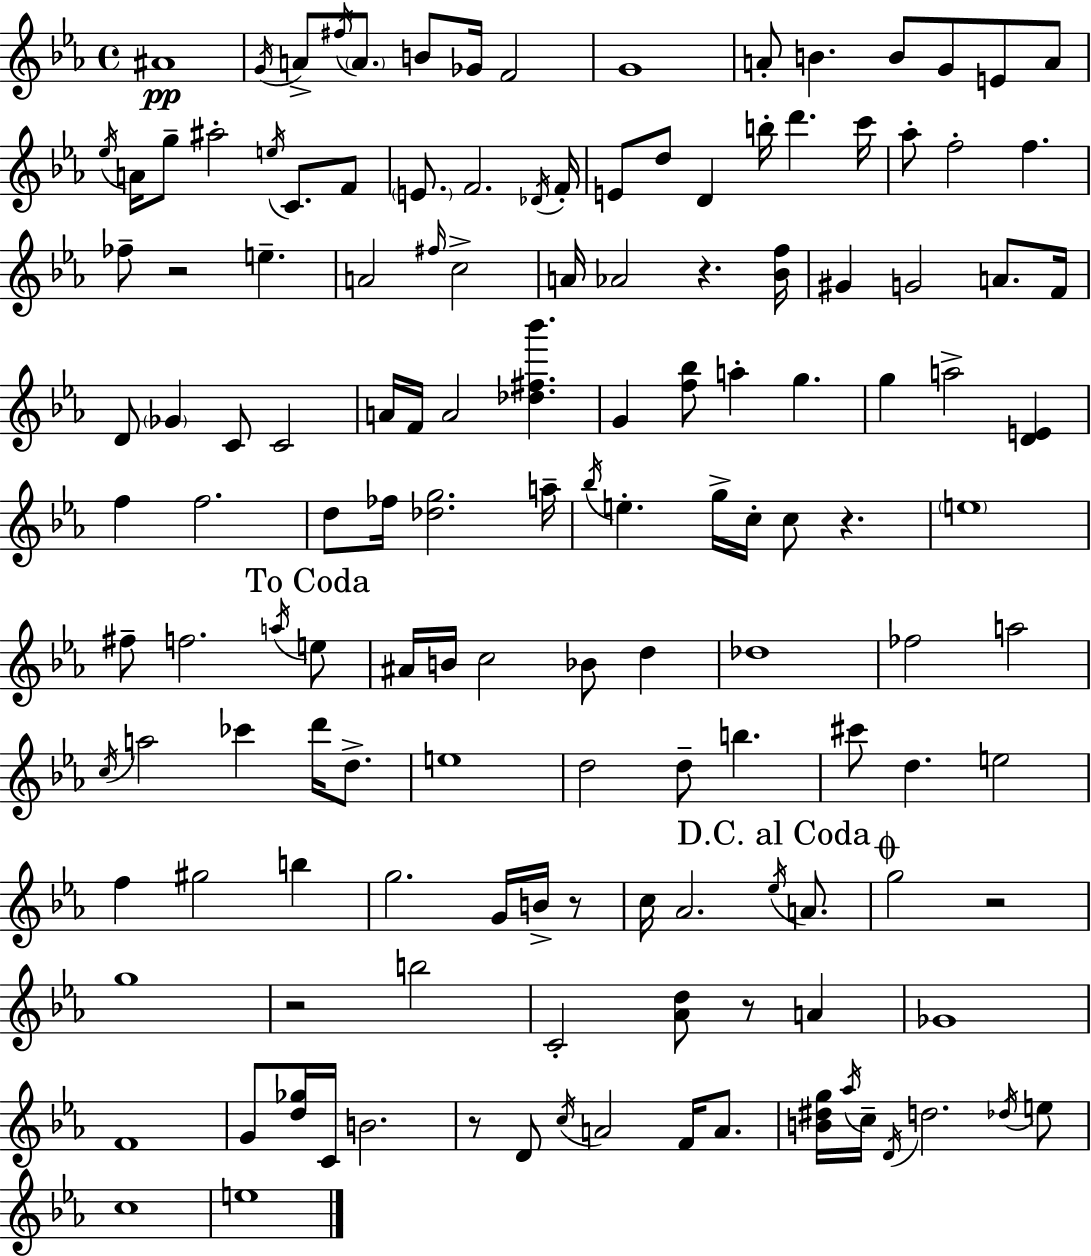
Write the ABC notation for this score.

X:1
T:
M:C
L:1/8
K:Cm
!pp!^A8 | {/G/2} !accent!=A {/^f/2} =A3/2 =B _G/2 =F4 | G8 | .=A =B3 =B G =E =A |
{/e/2} =A/2 !tenuto!g .^a4 {/=e/2} C3/2 F | =E3/2 F6 {/_D/2} .F/2 | =E d D2 .=b/2 d'3 c'/2 | .a .f4 f3 |
!tenuto!_f z4 !tenuto!=e3 | =A4 {^f/2} !accent!c4 | =A/2 _A4 z3 [Bf]/2 | ^G2 =G4 =A3/2 F/2 |
D _G2 C C4 | =A/2 F/2 =A4 [_d^fb']3 | G2 [fb] .=a2 g3 | g2 !accent!=a4 [D=E]2 |
f2 f6 | d _f/2 [_dg]6 !tenuto!=a/2 | {/b/2} .=e3 !accent!g/2 .c/2 c z3 | =e8 |
!tenuto!^f =f6 {/=a/2} =e "^To Coda"| ^A/2 =B/2 c4 _B d2 | _d8 | _f4 =a4 |
{/c/2} =a4 _c'2 d'/2 !accent!d3/2 | =e8 | d4 !tenuto!d =b3 | ^c' d3 =e4 |
f2 ^g4 =b2 | g6 G/2 !accent!=B/2 z | c/2 A6 {/e/2} =A3/2 "^D.C. al Coda"| !coda!g4 z4 |
g8 | z4 =b4 | .C4 [Ad] z =A2 | _G8 |
F8 | G [d_g]/2 C/2 =B6 | z D {/c/2} =A4 F/2 =A3/2 | [=B^dg]/2 {/a/2} !tenuto!c/2 {/=D/2} =d6 {/_d/2} =e |
c8 | =e8 |]